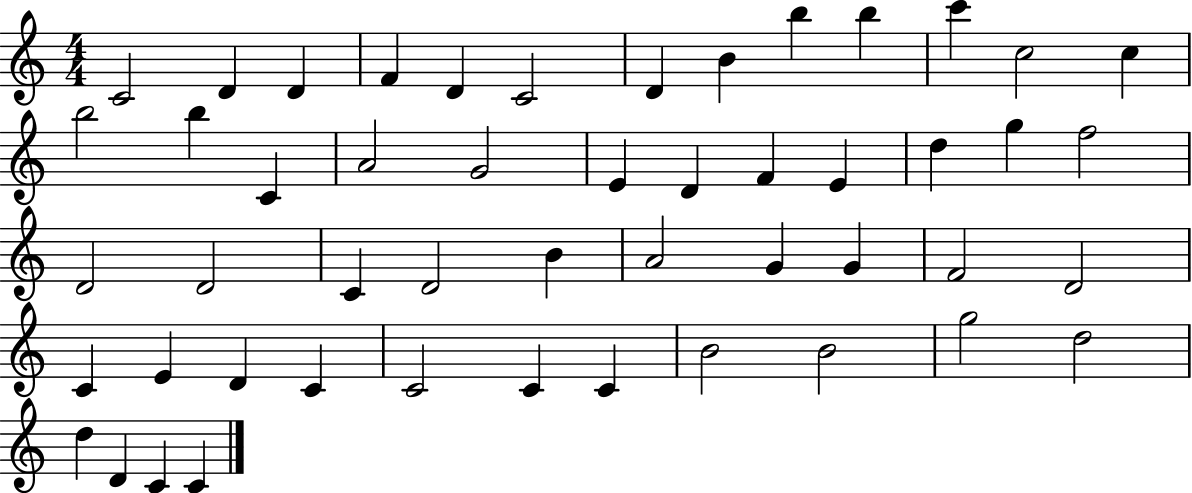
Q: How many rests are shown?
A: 0